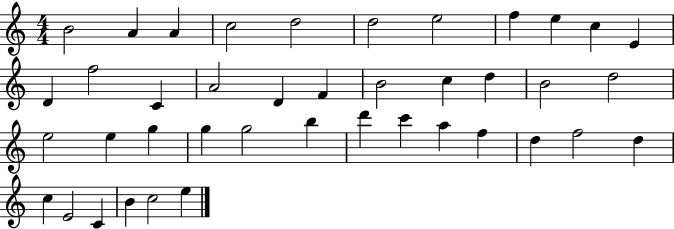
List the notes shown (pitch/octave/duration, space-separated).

B4/h A4/q A4/q C5/h D5/h D5/h E5/h F5/q E5/q C5/q E4/q D4/q F5/h C4/q A4/h D4/q F4/q B4/h C5/q D5/q B4/h D5/h E5/h E5/q G5/q G5/q G5/h B5/q D6/q C6/q A5/q F5/q D5/q F5/h D5/q C5/q E4/h C4/q B4/q C5/h E5/q